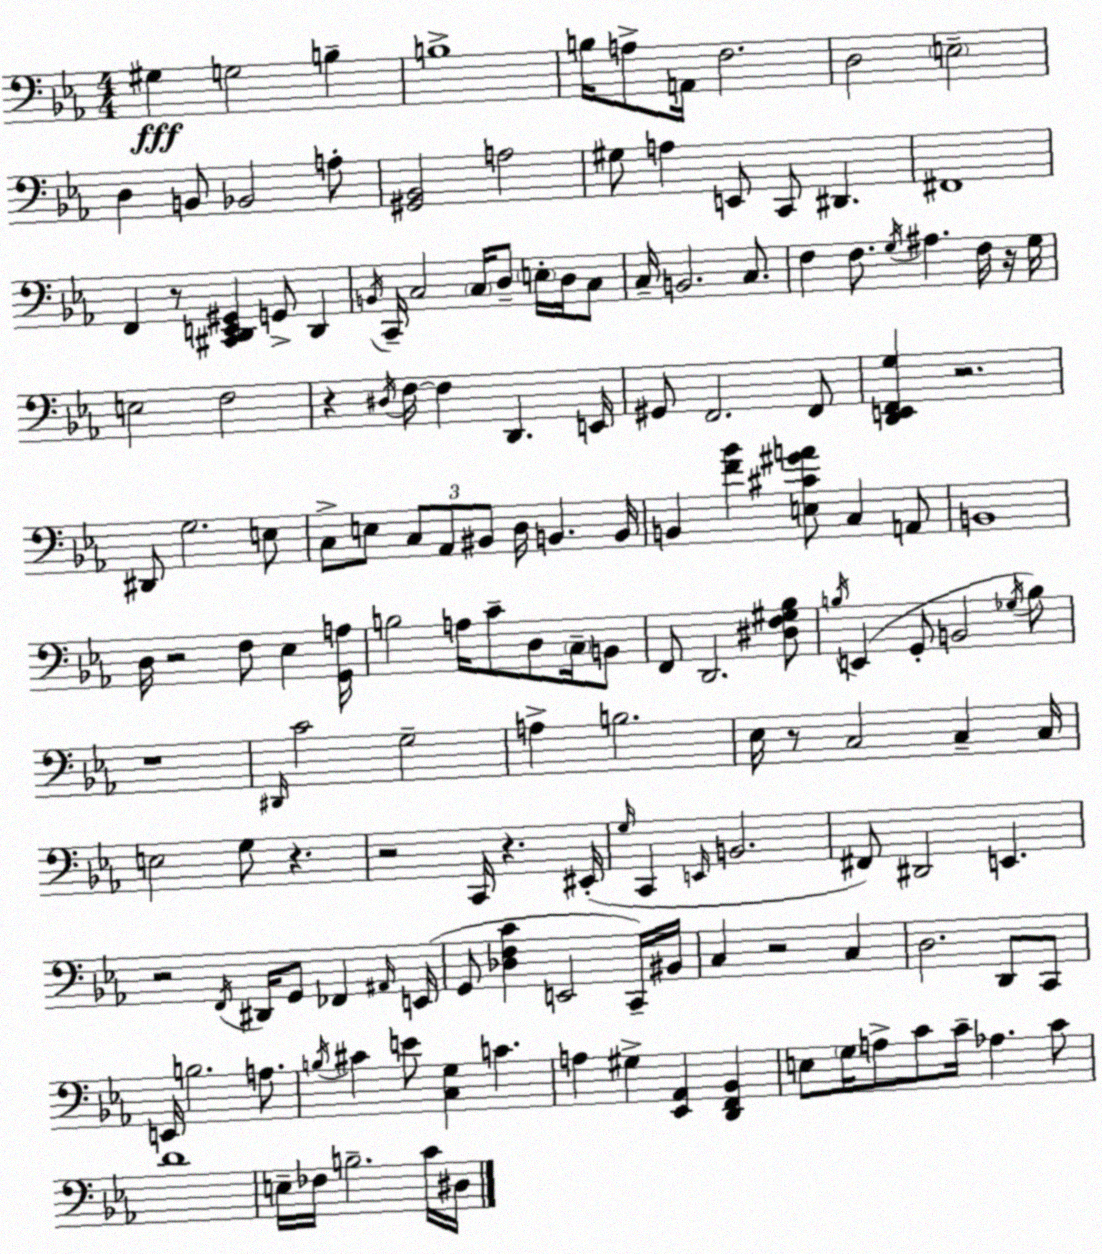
X:1
T:
M:4/4
L:1/8
K:Cm clef=bass
!fff!^G,2 =G,4 !tenuto!=B,2 | !accent!=B,8 | =B,/2 !accent!=A, =A,,/2 F,6 | D,4 !tenuto!=E,4 |
D,2 =B,, _B,,4 .=A, | [^G,,B,,]4 =A,4 | ^G, =A,2 =E,, C,, ^D,,3 | ^F,,8 |
F,,2 z [^C,,D,,=E,,^G,,]2 !accent!=G,, D,,2 | {/=B,,/2} !tenuto!C,,/2 C,4 C,/2 !tenuto!D, .=E,/2 D,/2 C, | !tenuto!C,/2 =B,,6 C,3/2 | F,2 F,3/2 {/G,/2} ^A,3 F,/2 z/2 G,/2 |
=E,4 F,4 | z2 {/^D,/2} F,/2- F,2 =D,,3 =E,,/2 | ^G,, F,,6 F,, | [D,,=E,,F,,G,]2 z6 |
^D,, G,6 =E, | !accent!C, =E, (3C, A,, ^B,, D,/2 =B,,3 =B,,/2 | =B,,2 [F_B]2 [=E,^C^G=A] =C,2 =A,, | =B,,8 |
D,/2 z4 F, E,2 [G,,=A,]/2 | =B,4 =A,/2 !tenuto!C D, !tenuto!C,/2 =B,, | F,, D,,6 [^D,F,^G,B,] | {/=B,/2} (=E,,2 .G,, =B,,4 {/_G,/2} =B,) |
z8 | {^D,,/2} C4 !tenuto!G,4 | !accent!=A,2 =B,6 | E,/2 z C,4 !tenuto!C,2 C,/2 |
=E,4 G, z3 | z4 C,,/2 z3 (.^E,,/2 | {G,/2} C,,2 {=E,,/2} =B,,6 | ^F,,) ^D,,4 =E,,3 |
z4 {/F,,/2} ^D,,/2 G,, _F,,2 {^A,,/2} (=E,,/2 | G,, [_D,F,C]2 =E,,4 !tenuto!C,,/2) ^B,,/2 | C,2 z4 C,2 | D,6 D,, C,, |
=E,,/2 =B,6 =A,3/2 | {/=B,/2} ^C2 =E [=C,G,]2 =C3 | =A,2 !accent!^G,2 [E,,_A,,]2 [D,,F,,B,,]2 | =E, G,/2 !accent!=A, C !tenuto!C/2 _A,3 C |
D8 | !tenuto!=E,/2 _F,/2 !tenuto!=B,6 C/2 ^D,/2 |]